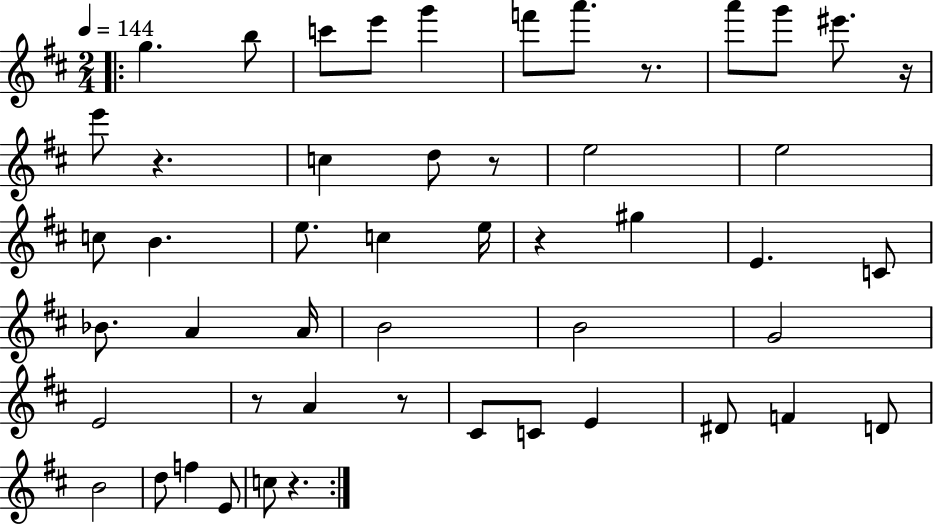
G5/q. B5/e C6/e E6/e G6/q F6/e A6/e. R/e. A6/e G6/e E#6/e. R/s E6/e R/q. C5/q D5/e R/e E5/h E5/h C5/e B4/q. E5/e. C5/q E5/s R/q G#5/q E4/q. C4/e Bb4/e. A4/q A4/s B4/h B4/h G4/h E4/h R/e A4/q R/e C#4/e C4/e E4/q D#4/e F4/q D4/e B4/h D5/e F5/q E4/e C5/e R/q.